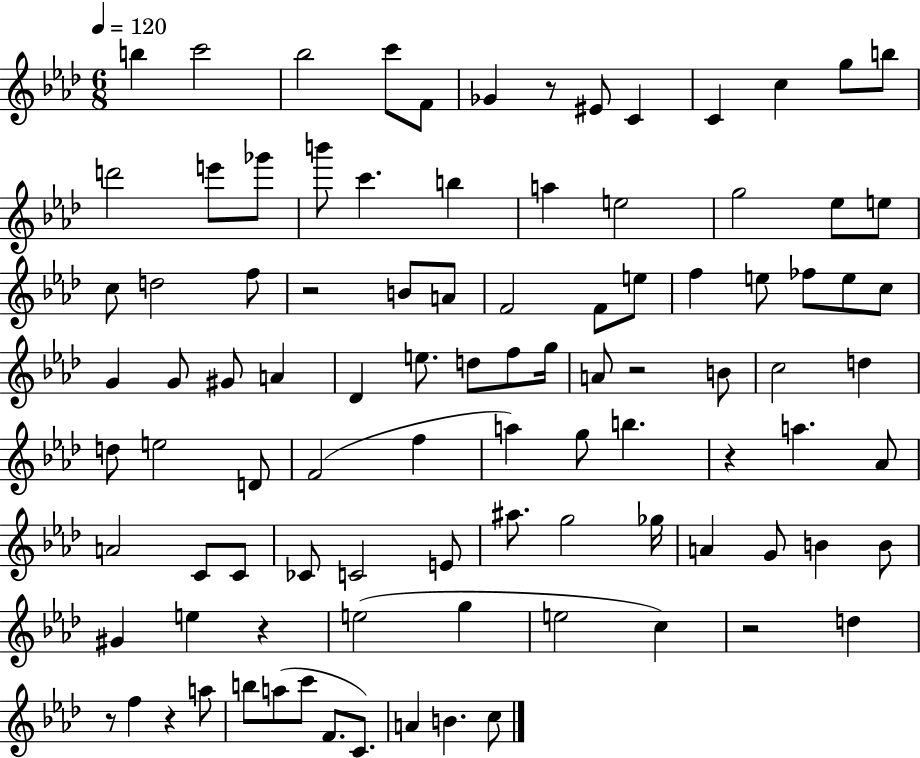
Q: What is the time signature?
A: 6/8